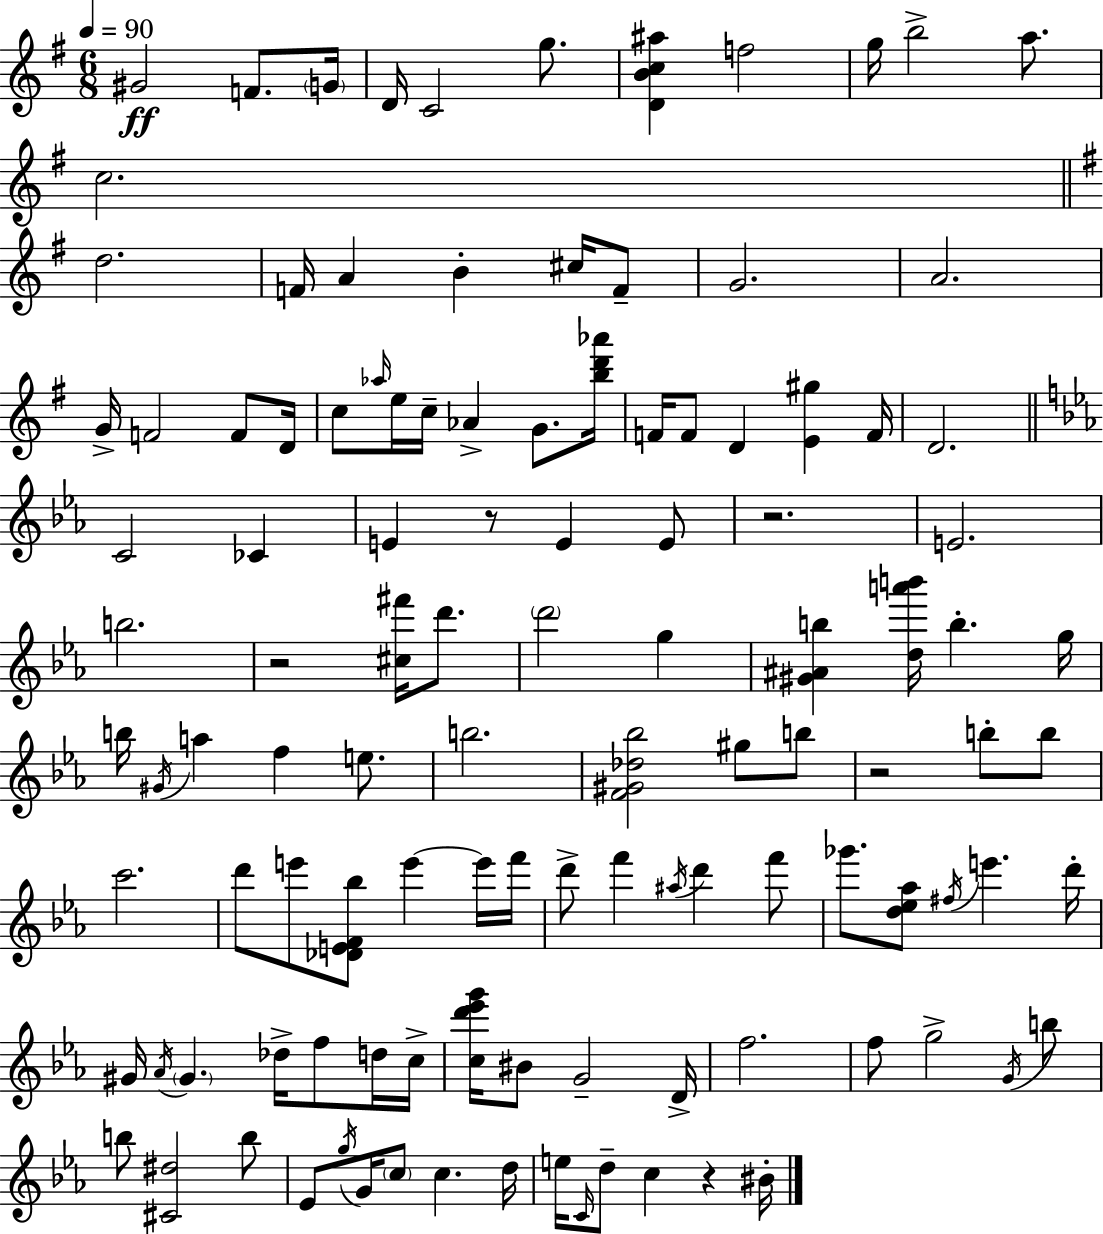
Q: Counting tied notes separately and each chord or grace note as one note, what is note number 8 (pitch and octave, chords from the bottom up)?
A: F5